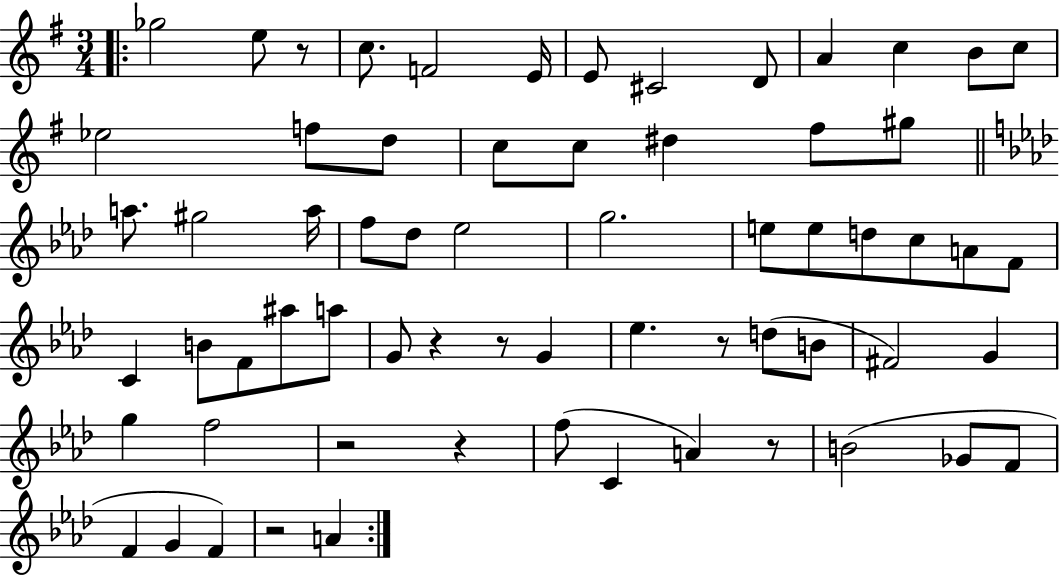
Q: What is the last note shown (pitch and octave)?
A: A4